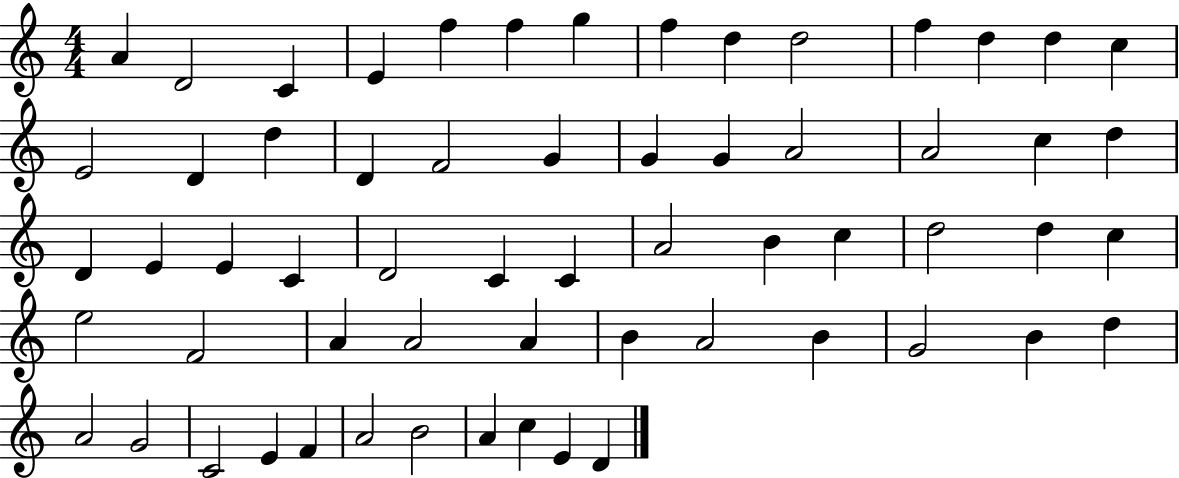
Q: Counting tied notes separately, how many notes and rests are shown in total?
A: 61